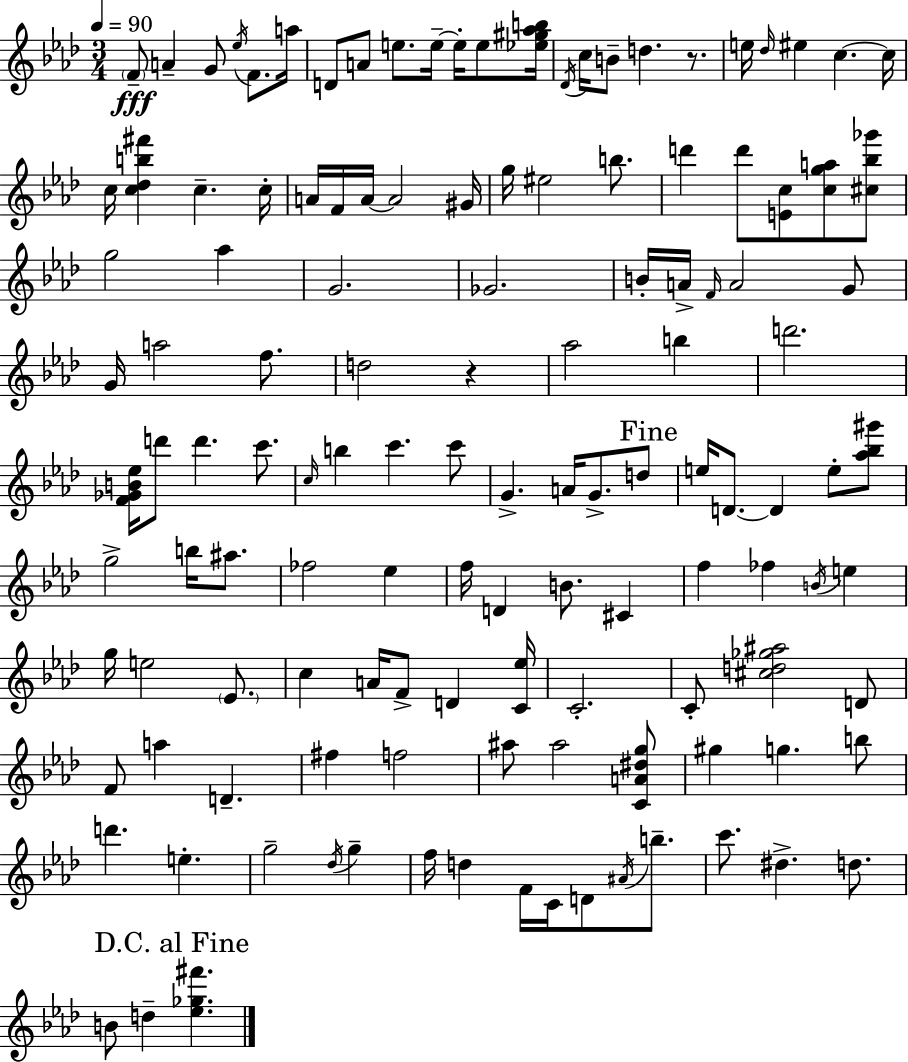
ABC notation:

X:1
T:
M:3/4
L:1/8
Q:1/4=90
K:Ab
!fff!!tenuto!F !tenuto!=A2 G {/e/2} F3/2 =a/2 | =D =A =e3/2 !tenuto!=e/2- .=e/2 =e [_e^g_a=b]/2 | {/D/2} c/2 !tenuto!=B =d3 z3/2 | =e/2 {d/2} ^e2 c3- c/2 |
c/2 [cd=b^f']2 !tenuto!c3 .c/2 | =A/2 F/2 =A/2- =A4 ^G/2 | g/2 ^e4 =b3/2 | =d'2 =d' [=Ec] [cg=a] [^cb_g'] |
g4 a2 | G6 | _G6 | .=B/2 !accent!=A/2 {F/2} =A4 G |
G/2 =a4 f3/2 | =d4 z2 | a4 =b2 | =d'6 |
[F_G=Be]/2 =d' =d'3 c'3/2 | {c/2} =b2 c'3 c' | !accent!G3 =A/2 !accent!G3/2 =d "^Fine"| =e/2 =D3/2- =D2 .=e [ab^g'] |
!accent!g4 =b/2 ^a3/2 | _f4 e2 | f/2 =D2 =B3/2 ^C2 | f2 _f2 {/=B/2} =e2 |
g/2 =e4 _E3/2 | c2 =A/2 !accent!F =D2 [Ce]/2 | .C6 | .C [^c=d_g^a]4 =D |
F =a2 !tenuto!=D3 | ^f2 =f4 | ^a ^a4 [C=A^dg] | ^g2 =g3 =b |
=d'3 .=e3 | !tenuto!g4 {/d/2} !tenuto!g2 | f/2 =d2 F/2 C/2 =D {/^A/2} !tenuto!=b3/2 | c'3/2 !accent!^d3 =d3/2 |
=B !tenuto!=d2 [e_g^f']3 "^D.C. al Fine"|]